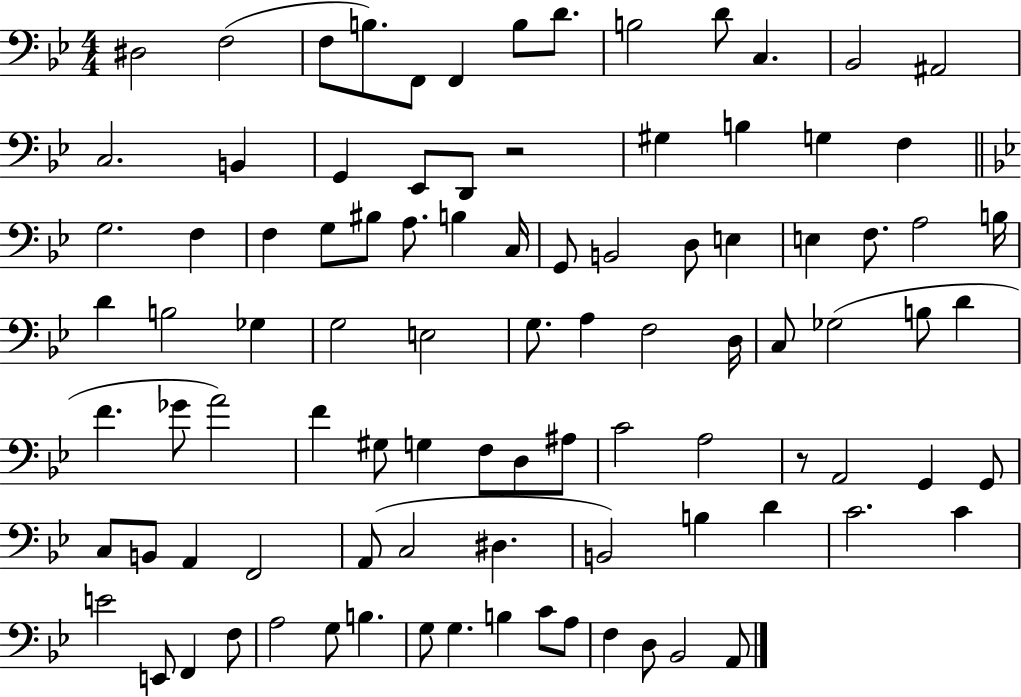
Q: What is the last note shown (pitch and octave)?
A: A2